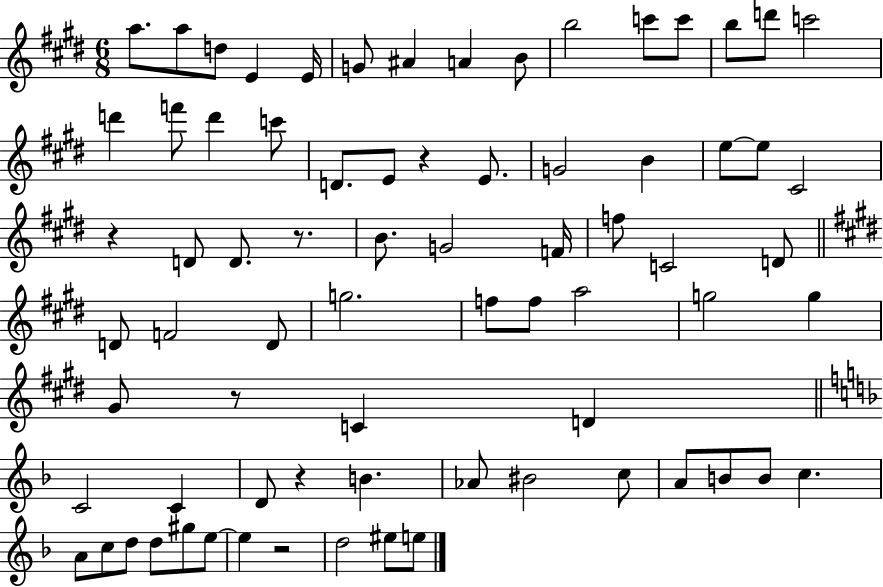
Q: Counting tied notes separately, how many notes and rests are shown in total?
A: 74